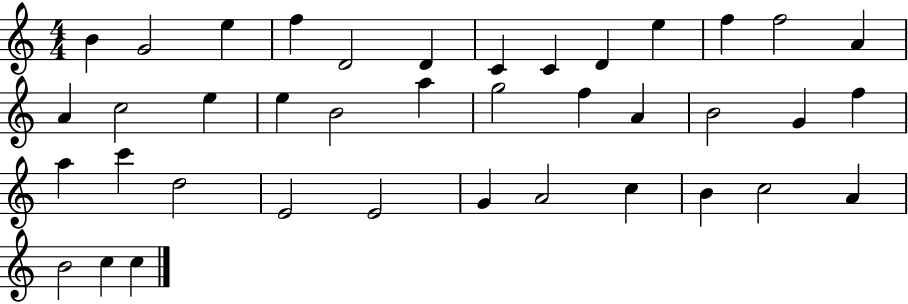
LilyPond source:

{
  \clef treble
  \numericTimeSignature
  \time 4/4
  \key c \major
  b'4 g'2 e''4 | f''4 d'2 d'4 | c'4 c'4 d'4 e''4 | f''4 f''2 a'4 | \break a'4 c''2 e''4 | e''4 b'2 a''4 | g''2 f''4 a'4 | b'2 g'4 f''4 | \break a''4 c'''4 d''2 | e'2 e'2 | g'4 a'2 c''4 | b'4 c''2 a'4 | \break b'2 c''4 c''4 | \bar "|."
}